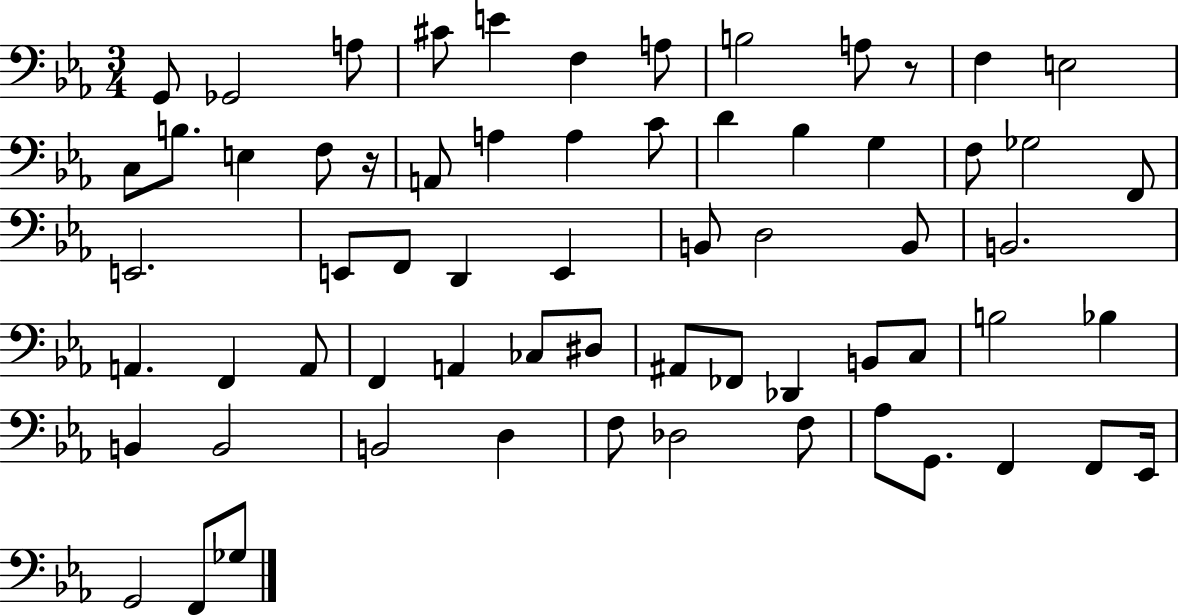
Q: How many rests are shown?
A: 2